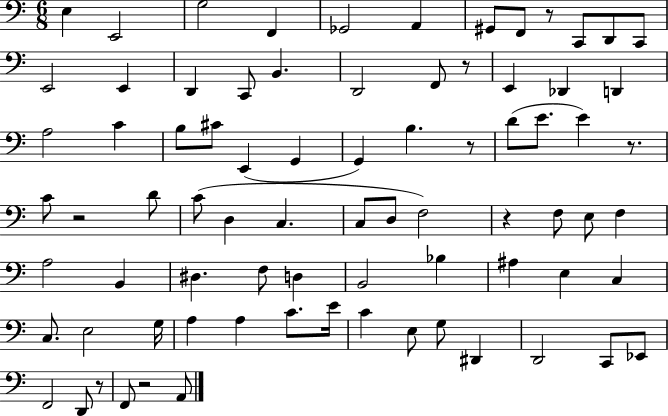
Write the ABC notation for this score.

X:1
T:
M:6/8
L:1/8
K:C clef=bass
E,2 E,,4 | G,4 F,,2 | _G,,4 A,,2 | ^G,, F,, z C,, D,, C,, |
E,,4 E,,2 | D,,2 C,, B,,3 | D,,4 F,, z | E,,2 _D,,2 =D,,2 |
A,4 C2 | B, ^C (E,,2 G,,2 | G,,2) B,3 z | (D E3/2 E2) z3/2 |
C z4 D | (C D,2 C,3 | C, D, F,4) | z2 F, E, F,2 |
A,4 B,,2 | ^D,3 F, =D,2 | B,,4 _B,2 | ^A,2 E,2 C,2 |
C,3/2 E,4 G,/2 | A,2 A,2 C3/2 E/2 | C2 E, G, ^D,,2 | D,,4 C,, _E,, |
F,,4 D,, z | F,, z4 A,, |]